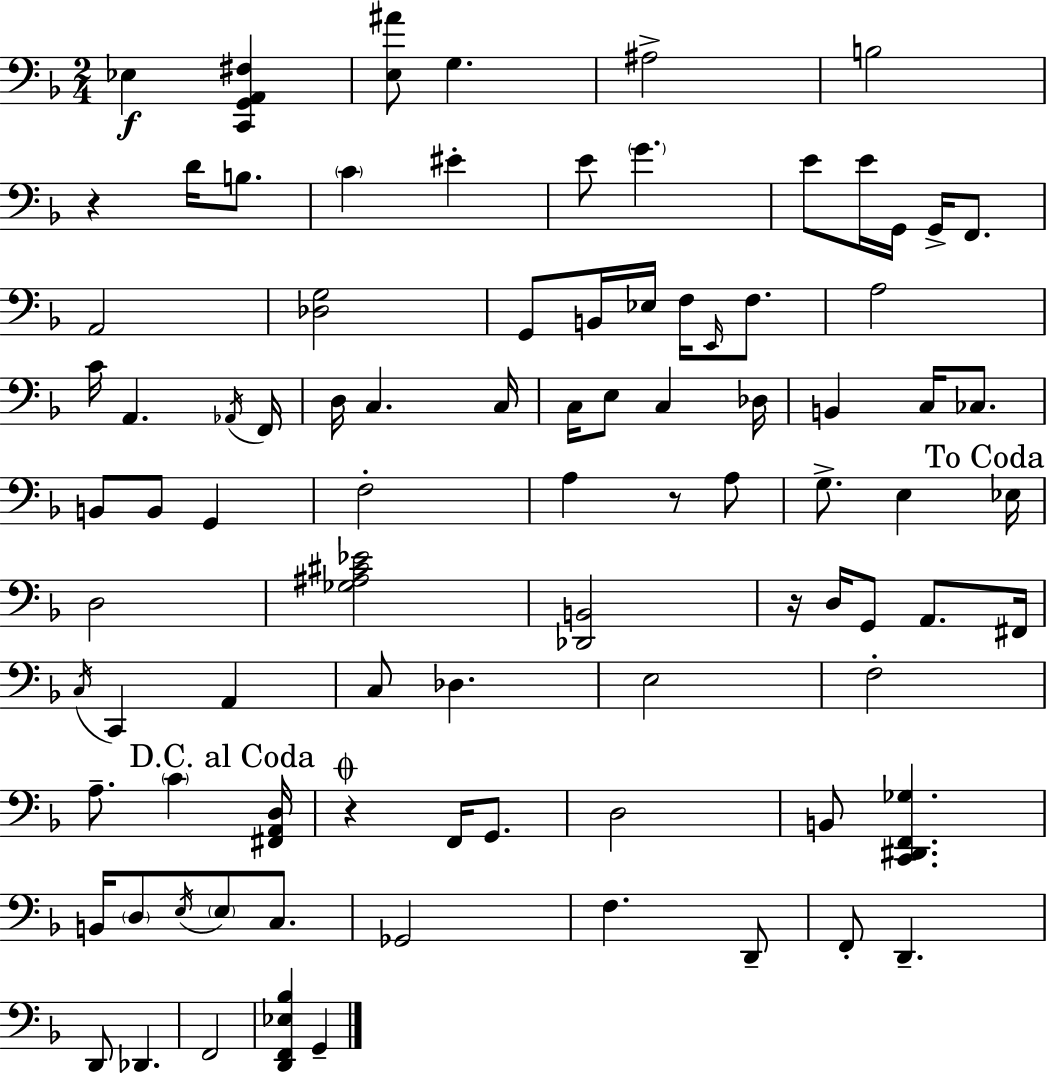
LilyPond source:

{
  \clef bass
  \numericTimeSignature
  \time 2/4
  \key d \minor
  ees4\f <c, g, a, fis>4 | <e ais'>8 g4. | ais2-> | b2 | \break r4 d'16 b8. | \parenthesize c'4 eis'4-. | e'8 \parenthesize g'4. | e'8 e'16 g,16 g,16-> f,8. | \break a,2 | <des g>2 | g,8 b,16 ees16 f16 \grace { e,16 } f8. | a2 | \break c'16 a,4. \acciaccatura { aes,16 } f,16 | d16 c4. c16 | c16 e8 c4 des16 | b,4 c16 ces8. | \break b,8 b,8 g,4 | f2-. | a4 r8 a8 | g8.-> e4 ees16 | \break \once \override Score.RehearsalMark.break-visibility = #begin-of-line-invisible \once \override Score.RehearsalMark.self-alignment-X = #RIGHT \mark "To Coda" d2 | <ges ais cis' ees'>2 | <des, b,>2 | r16 d16 g,8 a,8. fis,16 | \break \acciaccatura { c16 } c,4 a,4 | c8 des4. | e2 | f2-. | \break a8.-- \parenthesize c'4 <fis, a, d>16 | \once \override Score.RehearsalMark.break-visibility = #begin-of-line-invisible \once \override Score.RehearsalMark.self-alignment-X = #RIGHT \mark "D.C. al Coda" <>^\markup { \musicglyph "scripts.coda" } r4 f,16 g,8. | d2 | b,8 <c, dis, f, ges>4. | \break b,16 \parenthesize d8 \acciaccatura { e16 } \parenthesize e8 c8. | ges,2 | f4. d,8-- | f,8-. d,4.-- | \break d,8 des,4. | f,2 | <d, f, ees bes>4 g,4-- | \bar "|."
}